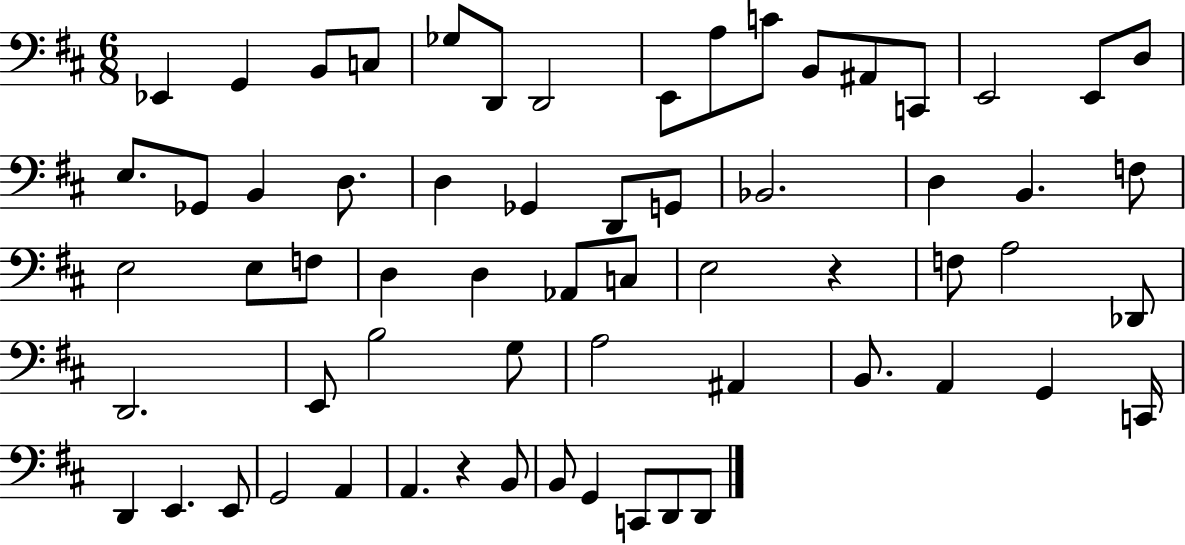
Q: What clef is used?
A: bass